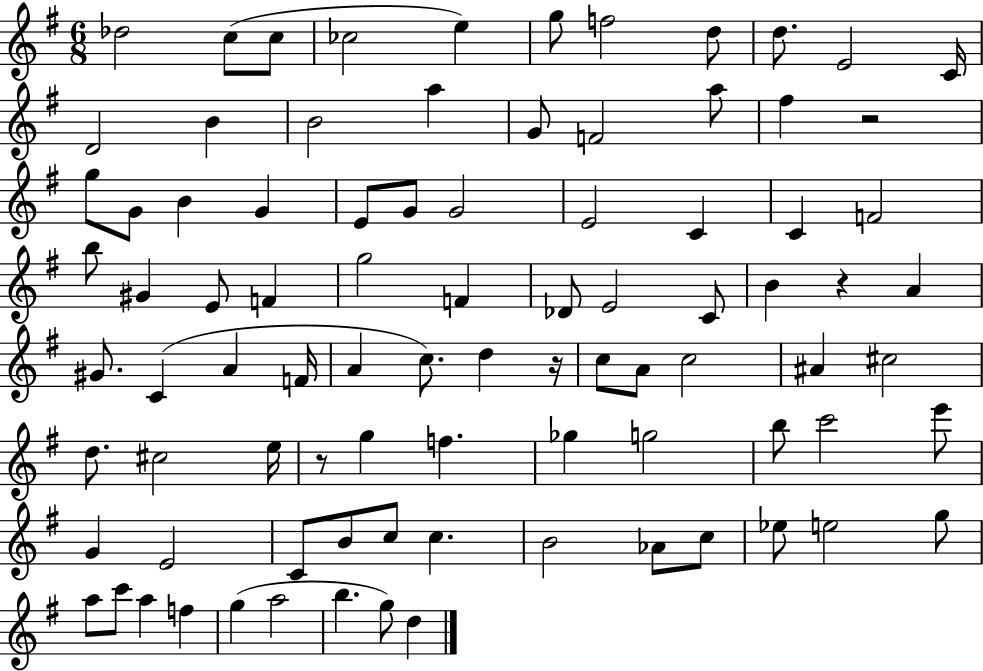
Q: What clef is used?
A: treble